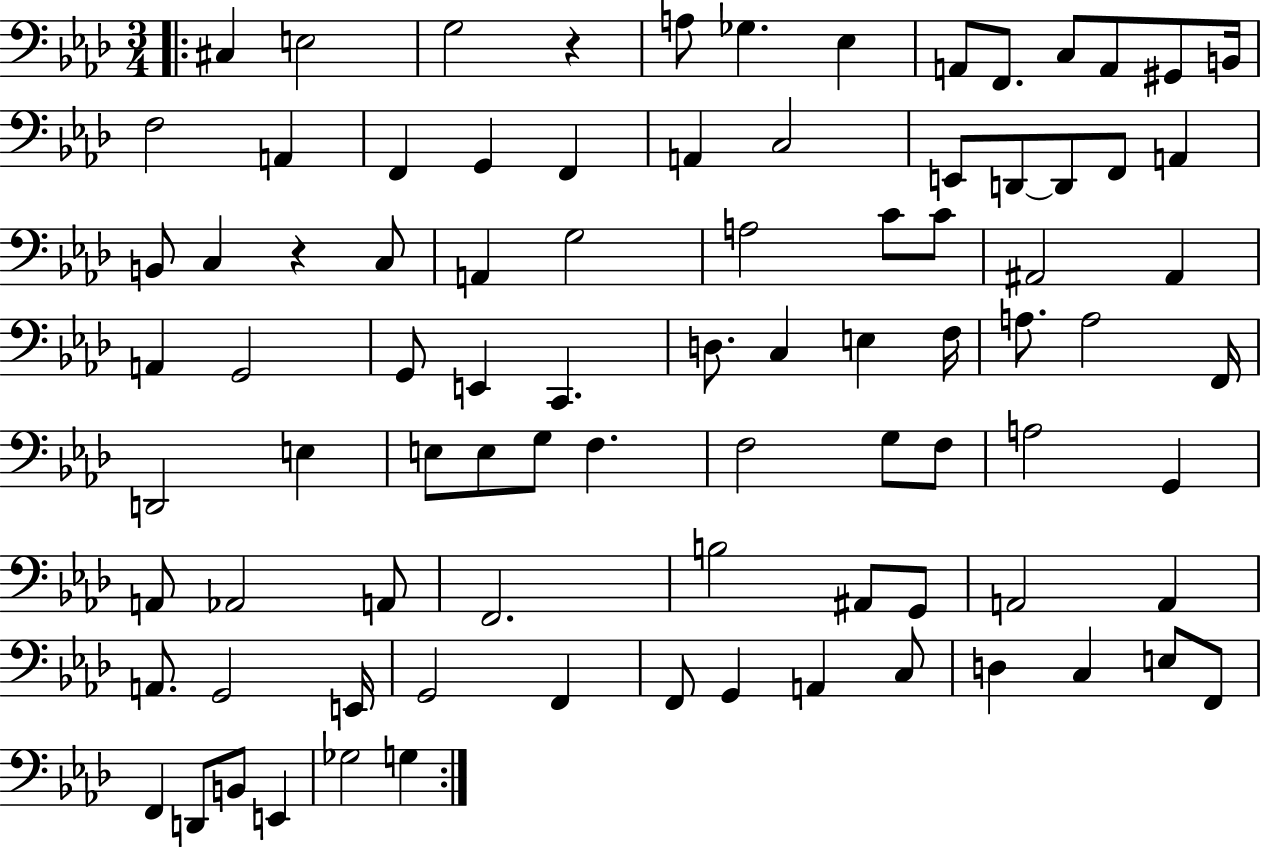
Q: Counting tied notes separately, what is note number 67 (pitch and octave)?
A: A2